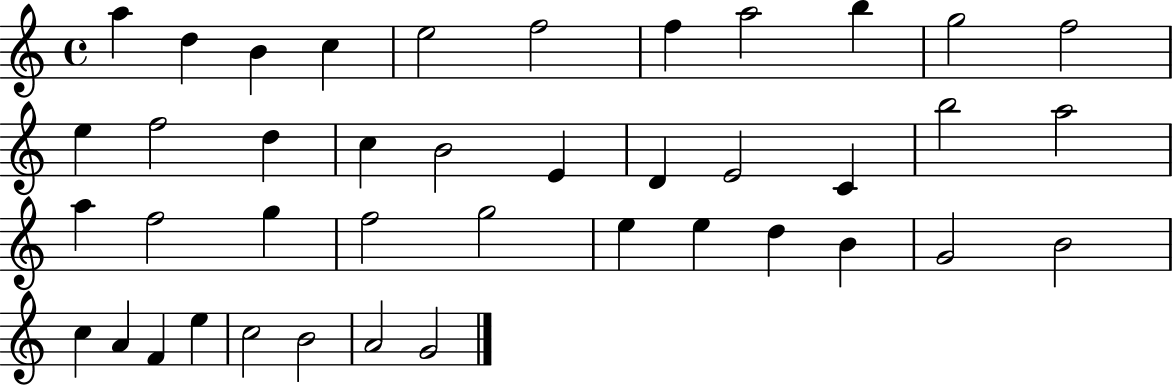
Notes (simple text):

A5/q D5/q B4/q C5/q E5/h F5/h F5/q A5/h B5/q G5/h F5/h E5/q F5/h D5/q C5/q B4/h E4/q D4/q E4/h C4/q B5/h A5/h A5/q F5/h G5/q F5/h G5/h E5/q E5/q D5/q B4/q G4/h B4/h C5/q A4/q F4/q E5/q C5/h B4/h A4/h G4/h